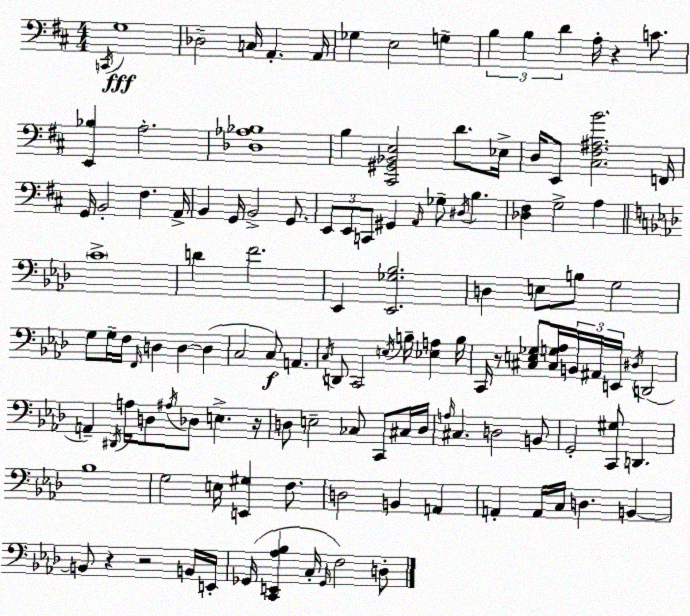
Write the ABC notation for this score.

X:1
T:
M:4/4
L:1/8
K:D clef=bass
{/=C,,/2} !fff!G,8 | !tenuto!_D,4 =C,/2 .A,,3 A,,/2 | _G,2 E,4 !tenuto!=G,2 | (3B,2 B,2 D2 .A,/2 z2 =C3/2 |
[E,,_B,]2 .A,6 | [_D,_A,_B,]8 | B,2 [C,,^G,,_B,,E,]4 D3/2 !accent!_E,/2 | D,/2 E,, [C,F,^A,B]6 =F,,/2 |
G,,/2 .B,,4 F,3 !accent!A,,/2 | B,,2 G,,/2 !accent!B,,4 G,,3/2 | (3E,, E,, =C,, ^G,,2 {A,,/2} !tenuto!_G, {/^D,/2} B,3 | [_D,F,]2 !accent!G,4 A,2 ||
K:Fm clef=bass
!accent!C8 | =D2 F6 | E,,2 [E,,_G,B,]6 | =D,2 =E, =B, G,4 |
G, !tenuto!G,/2 F,/2 {F,,/2} =D,2 =D,2- (=D,2 | C,4 !f!C,) =A,,3 | {/C,/2} =D,, C,,4 {/=E,/2} !tenuto!=B,/2 [_E,=A,]2 =B,/2 | C,,/2 z [^C,=E,_G,] [^C,=G,A,]/2 (3=B,,/2 ^A,,/2 =E,,/2 {/^D,/2} (=D,,4 |
!tenuto!=A,,2) {/^D,,/2} =A,/2 =D, {/^A,/2} _D, !accent!=E,3 z/2 | =D, !tenuto!=E,4 _C, =C,, ^C,/2 =D,/2 | {=A,/2} ^C,3 =D,4 =B,, | .G,,4 [C,,^G,] =D,,3 |
B,8 | G,4 =E,/2 [=E,,^G,]2 F,3/2 | =D,4 =B,,2 =A,,2 | .=A,,2 =A,,/2 C,/2 =D,3 =B,,2- |
=B,, z2 z4 =B,,/2 .=E,,/2 | (_G,,/2 [C,,=E,,A,B,]2 .C,/2 {_G,,/2} F,4) .=D, |]